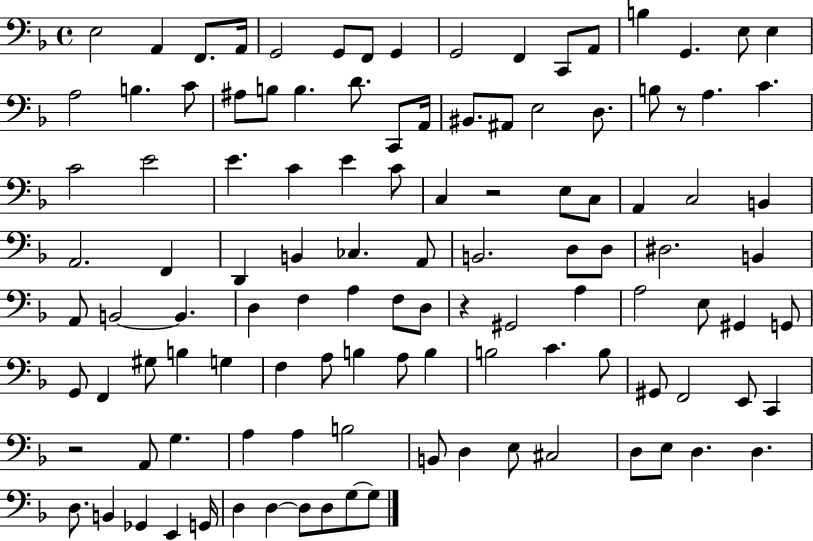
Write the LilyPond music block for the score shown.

{
  \clef bass
  \time 4/4
  \defaultTimeSignature
  \key f \major
  e2 a,4 f,8. a,16 | g,2 g,8 f,8 g,4 | g,2 f,4 c,8 a,8 | b4 g,4. e8 e4 | \break a2 b4. c'8 | ais8 b8 b4. d'8. c,8 a,16 | bis,8. ais,8 e2 d8. | b8 r8 a4. c'4. | \break c'2 e'2 | e'4. c'4 e'4 c'8 | c4 r2 e8 c8 | a,4 c2 b,4 | \break a,2. f,4 | d,4 b,4 ces4. a,8 | b,2. d8 d8 | dis2. b,4 | \break a,8 b,2~ b,4. | d4 f4 a4 f8 d8 | r4 gis,2 a4 | a2 e8 gis,4 g,8 | \break g,8 f,4 gis8 b4 g4 | f4 a8 b4 a8 b4 | b2 c'4. b8 | gis,8 f,2 e,8 c,4 | \break r2 a,8 g4. | a4 a4 b2 | b,8 d4 e8 cis2 | d8 e8 d4. d4. | \break d8. b,4 ges,4 e,4 g,16 | d4 d4~ d8 d8 g8~ g8 | \bar "|."
}